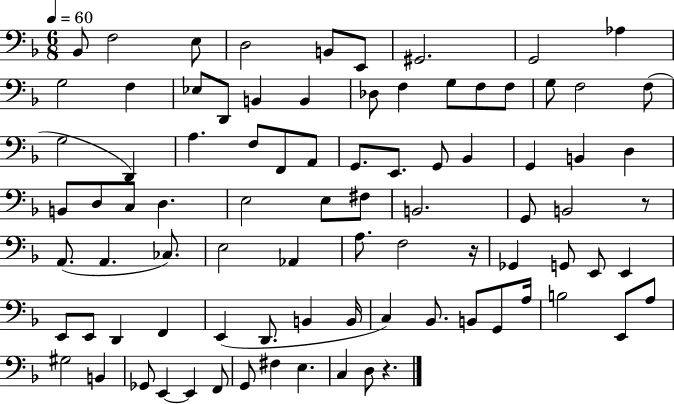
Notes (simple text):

Bb2/e F3/h E3/e D3/h B2/e E2/e G#2/h. G2/h Ab3/q G3/h F3/q Eb3/e D2/e B2/q B2/q Db3/e F3/q G3/e F3/e F3/e G3/e F3/h F3/e G3/h D2/q A3/q. F3/e F2/e A2/e G2/e. E2/e. G2/e Bb2/q G2/q B2/q D3/q B2/e D3/e C3/e D3/q. E3/h E3/e F#3/e B2/h. G2/e B2/h R/e A2/e. A2/q. Cb3/e. E3/h Ab2/q A3/e. F3/h R/s Gb2/q G2/e E2/e E2/q E2/e E2/e D2/q F2/q E2/q D2/e. B2/q B2/s C3/q Bb2/e. B2/e G2/e A3/s B3/h E2/e A3/e G#3/h B2/q Gb2/e E2/q E2/q F2/e G2/e F#3/q E3/q. C3/q D3/e R/q.